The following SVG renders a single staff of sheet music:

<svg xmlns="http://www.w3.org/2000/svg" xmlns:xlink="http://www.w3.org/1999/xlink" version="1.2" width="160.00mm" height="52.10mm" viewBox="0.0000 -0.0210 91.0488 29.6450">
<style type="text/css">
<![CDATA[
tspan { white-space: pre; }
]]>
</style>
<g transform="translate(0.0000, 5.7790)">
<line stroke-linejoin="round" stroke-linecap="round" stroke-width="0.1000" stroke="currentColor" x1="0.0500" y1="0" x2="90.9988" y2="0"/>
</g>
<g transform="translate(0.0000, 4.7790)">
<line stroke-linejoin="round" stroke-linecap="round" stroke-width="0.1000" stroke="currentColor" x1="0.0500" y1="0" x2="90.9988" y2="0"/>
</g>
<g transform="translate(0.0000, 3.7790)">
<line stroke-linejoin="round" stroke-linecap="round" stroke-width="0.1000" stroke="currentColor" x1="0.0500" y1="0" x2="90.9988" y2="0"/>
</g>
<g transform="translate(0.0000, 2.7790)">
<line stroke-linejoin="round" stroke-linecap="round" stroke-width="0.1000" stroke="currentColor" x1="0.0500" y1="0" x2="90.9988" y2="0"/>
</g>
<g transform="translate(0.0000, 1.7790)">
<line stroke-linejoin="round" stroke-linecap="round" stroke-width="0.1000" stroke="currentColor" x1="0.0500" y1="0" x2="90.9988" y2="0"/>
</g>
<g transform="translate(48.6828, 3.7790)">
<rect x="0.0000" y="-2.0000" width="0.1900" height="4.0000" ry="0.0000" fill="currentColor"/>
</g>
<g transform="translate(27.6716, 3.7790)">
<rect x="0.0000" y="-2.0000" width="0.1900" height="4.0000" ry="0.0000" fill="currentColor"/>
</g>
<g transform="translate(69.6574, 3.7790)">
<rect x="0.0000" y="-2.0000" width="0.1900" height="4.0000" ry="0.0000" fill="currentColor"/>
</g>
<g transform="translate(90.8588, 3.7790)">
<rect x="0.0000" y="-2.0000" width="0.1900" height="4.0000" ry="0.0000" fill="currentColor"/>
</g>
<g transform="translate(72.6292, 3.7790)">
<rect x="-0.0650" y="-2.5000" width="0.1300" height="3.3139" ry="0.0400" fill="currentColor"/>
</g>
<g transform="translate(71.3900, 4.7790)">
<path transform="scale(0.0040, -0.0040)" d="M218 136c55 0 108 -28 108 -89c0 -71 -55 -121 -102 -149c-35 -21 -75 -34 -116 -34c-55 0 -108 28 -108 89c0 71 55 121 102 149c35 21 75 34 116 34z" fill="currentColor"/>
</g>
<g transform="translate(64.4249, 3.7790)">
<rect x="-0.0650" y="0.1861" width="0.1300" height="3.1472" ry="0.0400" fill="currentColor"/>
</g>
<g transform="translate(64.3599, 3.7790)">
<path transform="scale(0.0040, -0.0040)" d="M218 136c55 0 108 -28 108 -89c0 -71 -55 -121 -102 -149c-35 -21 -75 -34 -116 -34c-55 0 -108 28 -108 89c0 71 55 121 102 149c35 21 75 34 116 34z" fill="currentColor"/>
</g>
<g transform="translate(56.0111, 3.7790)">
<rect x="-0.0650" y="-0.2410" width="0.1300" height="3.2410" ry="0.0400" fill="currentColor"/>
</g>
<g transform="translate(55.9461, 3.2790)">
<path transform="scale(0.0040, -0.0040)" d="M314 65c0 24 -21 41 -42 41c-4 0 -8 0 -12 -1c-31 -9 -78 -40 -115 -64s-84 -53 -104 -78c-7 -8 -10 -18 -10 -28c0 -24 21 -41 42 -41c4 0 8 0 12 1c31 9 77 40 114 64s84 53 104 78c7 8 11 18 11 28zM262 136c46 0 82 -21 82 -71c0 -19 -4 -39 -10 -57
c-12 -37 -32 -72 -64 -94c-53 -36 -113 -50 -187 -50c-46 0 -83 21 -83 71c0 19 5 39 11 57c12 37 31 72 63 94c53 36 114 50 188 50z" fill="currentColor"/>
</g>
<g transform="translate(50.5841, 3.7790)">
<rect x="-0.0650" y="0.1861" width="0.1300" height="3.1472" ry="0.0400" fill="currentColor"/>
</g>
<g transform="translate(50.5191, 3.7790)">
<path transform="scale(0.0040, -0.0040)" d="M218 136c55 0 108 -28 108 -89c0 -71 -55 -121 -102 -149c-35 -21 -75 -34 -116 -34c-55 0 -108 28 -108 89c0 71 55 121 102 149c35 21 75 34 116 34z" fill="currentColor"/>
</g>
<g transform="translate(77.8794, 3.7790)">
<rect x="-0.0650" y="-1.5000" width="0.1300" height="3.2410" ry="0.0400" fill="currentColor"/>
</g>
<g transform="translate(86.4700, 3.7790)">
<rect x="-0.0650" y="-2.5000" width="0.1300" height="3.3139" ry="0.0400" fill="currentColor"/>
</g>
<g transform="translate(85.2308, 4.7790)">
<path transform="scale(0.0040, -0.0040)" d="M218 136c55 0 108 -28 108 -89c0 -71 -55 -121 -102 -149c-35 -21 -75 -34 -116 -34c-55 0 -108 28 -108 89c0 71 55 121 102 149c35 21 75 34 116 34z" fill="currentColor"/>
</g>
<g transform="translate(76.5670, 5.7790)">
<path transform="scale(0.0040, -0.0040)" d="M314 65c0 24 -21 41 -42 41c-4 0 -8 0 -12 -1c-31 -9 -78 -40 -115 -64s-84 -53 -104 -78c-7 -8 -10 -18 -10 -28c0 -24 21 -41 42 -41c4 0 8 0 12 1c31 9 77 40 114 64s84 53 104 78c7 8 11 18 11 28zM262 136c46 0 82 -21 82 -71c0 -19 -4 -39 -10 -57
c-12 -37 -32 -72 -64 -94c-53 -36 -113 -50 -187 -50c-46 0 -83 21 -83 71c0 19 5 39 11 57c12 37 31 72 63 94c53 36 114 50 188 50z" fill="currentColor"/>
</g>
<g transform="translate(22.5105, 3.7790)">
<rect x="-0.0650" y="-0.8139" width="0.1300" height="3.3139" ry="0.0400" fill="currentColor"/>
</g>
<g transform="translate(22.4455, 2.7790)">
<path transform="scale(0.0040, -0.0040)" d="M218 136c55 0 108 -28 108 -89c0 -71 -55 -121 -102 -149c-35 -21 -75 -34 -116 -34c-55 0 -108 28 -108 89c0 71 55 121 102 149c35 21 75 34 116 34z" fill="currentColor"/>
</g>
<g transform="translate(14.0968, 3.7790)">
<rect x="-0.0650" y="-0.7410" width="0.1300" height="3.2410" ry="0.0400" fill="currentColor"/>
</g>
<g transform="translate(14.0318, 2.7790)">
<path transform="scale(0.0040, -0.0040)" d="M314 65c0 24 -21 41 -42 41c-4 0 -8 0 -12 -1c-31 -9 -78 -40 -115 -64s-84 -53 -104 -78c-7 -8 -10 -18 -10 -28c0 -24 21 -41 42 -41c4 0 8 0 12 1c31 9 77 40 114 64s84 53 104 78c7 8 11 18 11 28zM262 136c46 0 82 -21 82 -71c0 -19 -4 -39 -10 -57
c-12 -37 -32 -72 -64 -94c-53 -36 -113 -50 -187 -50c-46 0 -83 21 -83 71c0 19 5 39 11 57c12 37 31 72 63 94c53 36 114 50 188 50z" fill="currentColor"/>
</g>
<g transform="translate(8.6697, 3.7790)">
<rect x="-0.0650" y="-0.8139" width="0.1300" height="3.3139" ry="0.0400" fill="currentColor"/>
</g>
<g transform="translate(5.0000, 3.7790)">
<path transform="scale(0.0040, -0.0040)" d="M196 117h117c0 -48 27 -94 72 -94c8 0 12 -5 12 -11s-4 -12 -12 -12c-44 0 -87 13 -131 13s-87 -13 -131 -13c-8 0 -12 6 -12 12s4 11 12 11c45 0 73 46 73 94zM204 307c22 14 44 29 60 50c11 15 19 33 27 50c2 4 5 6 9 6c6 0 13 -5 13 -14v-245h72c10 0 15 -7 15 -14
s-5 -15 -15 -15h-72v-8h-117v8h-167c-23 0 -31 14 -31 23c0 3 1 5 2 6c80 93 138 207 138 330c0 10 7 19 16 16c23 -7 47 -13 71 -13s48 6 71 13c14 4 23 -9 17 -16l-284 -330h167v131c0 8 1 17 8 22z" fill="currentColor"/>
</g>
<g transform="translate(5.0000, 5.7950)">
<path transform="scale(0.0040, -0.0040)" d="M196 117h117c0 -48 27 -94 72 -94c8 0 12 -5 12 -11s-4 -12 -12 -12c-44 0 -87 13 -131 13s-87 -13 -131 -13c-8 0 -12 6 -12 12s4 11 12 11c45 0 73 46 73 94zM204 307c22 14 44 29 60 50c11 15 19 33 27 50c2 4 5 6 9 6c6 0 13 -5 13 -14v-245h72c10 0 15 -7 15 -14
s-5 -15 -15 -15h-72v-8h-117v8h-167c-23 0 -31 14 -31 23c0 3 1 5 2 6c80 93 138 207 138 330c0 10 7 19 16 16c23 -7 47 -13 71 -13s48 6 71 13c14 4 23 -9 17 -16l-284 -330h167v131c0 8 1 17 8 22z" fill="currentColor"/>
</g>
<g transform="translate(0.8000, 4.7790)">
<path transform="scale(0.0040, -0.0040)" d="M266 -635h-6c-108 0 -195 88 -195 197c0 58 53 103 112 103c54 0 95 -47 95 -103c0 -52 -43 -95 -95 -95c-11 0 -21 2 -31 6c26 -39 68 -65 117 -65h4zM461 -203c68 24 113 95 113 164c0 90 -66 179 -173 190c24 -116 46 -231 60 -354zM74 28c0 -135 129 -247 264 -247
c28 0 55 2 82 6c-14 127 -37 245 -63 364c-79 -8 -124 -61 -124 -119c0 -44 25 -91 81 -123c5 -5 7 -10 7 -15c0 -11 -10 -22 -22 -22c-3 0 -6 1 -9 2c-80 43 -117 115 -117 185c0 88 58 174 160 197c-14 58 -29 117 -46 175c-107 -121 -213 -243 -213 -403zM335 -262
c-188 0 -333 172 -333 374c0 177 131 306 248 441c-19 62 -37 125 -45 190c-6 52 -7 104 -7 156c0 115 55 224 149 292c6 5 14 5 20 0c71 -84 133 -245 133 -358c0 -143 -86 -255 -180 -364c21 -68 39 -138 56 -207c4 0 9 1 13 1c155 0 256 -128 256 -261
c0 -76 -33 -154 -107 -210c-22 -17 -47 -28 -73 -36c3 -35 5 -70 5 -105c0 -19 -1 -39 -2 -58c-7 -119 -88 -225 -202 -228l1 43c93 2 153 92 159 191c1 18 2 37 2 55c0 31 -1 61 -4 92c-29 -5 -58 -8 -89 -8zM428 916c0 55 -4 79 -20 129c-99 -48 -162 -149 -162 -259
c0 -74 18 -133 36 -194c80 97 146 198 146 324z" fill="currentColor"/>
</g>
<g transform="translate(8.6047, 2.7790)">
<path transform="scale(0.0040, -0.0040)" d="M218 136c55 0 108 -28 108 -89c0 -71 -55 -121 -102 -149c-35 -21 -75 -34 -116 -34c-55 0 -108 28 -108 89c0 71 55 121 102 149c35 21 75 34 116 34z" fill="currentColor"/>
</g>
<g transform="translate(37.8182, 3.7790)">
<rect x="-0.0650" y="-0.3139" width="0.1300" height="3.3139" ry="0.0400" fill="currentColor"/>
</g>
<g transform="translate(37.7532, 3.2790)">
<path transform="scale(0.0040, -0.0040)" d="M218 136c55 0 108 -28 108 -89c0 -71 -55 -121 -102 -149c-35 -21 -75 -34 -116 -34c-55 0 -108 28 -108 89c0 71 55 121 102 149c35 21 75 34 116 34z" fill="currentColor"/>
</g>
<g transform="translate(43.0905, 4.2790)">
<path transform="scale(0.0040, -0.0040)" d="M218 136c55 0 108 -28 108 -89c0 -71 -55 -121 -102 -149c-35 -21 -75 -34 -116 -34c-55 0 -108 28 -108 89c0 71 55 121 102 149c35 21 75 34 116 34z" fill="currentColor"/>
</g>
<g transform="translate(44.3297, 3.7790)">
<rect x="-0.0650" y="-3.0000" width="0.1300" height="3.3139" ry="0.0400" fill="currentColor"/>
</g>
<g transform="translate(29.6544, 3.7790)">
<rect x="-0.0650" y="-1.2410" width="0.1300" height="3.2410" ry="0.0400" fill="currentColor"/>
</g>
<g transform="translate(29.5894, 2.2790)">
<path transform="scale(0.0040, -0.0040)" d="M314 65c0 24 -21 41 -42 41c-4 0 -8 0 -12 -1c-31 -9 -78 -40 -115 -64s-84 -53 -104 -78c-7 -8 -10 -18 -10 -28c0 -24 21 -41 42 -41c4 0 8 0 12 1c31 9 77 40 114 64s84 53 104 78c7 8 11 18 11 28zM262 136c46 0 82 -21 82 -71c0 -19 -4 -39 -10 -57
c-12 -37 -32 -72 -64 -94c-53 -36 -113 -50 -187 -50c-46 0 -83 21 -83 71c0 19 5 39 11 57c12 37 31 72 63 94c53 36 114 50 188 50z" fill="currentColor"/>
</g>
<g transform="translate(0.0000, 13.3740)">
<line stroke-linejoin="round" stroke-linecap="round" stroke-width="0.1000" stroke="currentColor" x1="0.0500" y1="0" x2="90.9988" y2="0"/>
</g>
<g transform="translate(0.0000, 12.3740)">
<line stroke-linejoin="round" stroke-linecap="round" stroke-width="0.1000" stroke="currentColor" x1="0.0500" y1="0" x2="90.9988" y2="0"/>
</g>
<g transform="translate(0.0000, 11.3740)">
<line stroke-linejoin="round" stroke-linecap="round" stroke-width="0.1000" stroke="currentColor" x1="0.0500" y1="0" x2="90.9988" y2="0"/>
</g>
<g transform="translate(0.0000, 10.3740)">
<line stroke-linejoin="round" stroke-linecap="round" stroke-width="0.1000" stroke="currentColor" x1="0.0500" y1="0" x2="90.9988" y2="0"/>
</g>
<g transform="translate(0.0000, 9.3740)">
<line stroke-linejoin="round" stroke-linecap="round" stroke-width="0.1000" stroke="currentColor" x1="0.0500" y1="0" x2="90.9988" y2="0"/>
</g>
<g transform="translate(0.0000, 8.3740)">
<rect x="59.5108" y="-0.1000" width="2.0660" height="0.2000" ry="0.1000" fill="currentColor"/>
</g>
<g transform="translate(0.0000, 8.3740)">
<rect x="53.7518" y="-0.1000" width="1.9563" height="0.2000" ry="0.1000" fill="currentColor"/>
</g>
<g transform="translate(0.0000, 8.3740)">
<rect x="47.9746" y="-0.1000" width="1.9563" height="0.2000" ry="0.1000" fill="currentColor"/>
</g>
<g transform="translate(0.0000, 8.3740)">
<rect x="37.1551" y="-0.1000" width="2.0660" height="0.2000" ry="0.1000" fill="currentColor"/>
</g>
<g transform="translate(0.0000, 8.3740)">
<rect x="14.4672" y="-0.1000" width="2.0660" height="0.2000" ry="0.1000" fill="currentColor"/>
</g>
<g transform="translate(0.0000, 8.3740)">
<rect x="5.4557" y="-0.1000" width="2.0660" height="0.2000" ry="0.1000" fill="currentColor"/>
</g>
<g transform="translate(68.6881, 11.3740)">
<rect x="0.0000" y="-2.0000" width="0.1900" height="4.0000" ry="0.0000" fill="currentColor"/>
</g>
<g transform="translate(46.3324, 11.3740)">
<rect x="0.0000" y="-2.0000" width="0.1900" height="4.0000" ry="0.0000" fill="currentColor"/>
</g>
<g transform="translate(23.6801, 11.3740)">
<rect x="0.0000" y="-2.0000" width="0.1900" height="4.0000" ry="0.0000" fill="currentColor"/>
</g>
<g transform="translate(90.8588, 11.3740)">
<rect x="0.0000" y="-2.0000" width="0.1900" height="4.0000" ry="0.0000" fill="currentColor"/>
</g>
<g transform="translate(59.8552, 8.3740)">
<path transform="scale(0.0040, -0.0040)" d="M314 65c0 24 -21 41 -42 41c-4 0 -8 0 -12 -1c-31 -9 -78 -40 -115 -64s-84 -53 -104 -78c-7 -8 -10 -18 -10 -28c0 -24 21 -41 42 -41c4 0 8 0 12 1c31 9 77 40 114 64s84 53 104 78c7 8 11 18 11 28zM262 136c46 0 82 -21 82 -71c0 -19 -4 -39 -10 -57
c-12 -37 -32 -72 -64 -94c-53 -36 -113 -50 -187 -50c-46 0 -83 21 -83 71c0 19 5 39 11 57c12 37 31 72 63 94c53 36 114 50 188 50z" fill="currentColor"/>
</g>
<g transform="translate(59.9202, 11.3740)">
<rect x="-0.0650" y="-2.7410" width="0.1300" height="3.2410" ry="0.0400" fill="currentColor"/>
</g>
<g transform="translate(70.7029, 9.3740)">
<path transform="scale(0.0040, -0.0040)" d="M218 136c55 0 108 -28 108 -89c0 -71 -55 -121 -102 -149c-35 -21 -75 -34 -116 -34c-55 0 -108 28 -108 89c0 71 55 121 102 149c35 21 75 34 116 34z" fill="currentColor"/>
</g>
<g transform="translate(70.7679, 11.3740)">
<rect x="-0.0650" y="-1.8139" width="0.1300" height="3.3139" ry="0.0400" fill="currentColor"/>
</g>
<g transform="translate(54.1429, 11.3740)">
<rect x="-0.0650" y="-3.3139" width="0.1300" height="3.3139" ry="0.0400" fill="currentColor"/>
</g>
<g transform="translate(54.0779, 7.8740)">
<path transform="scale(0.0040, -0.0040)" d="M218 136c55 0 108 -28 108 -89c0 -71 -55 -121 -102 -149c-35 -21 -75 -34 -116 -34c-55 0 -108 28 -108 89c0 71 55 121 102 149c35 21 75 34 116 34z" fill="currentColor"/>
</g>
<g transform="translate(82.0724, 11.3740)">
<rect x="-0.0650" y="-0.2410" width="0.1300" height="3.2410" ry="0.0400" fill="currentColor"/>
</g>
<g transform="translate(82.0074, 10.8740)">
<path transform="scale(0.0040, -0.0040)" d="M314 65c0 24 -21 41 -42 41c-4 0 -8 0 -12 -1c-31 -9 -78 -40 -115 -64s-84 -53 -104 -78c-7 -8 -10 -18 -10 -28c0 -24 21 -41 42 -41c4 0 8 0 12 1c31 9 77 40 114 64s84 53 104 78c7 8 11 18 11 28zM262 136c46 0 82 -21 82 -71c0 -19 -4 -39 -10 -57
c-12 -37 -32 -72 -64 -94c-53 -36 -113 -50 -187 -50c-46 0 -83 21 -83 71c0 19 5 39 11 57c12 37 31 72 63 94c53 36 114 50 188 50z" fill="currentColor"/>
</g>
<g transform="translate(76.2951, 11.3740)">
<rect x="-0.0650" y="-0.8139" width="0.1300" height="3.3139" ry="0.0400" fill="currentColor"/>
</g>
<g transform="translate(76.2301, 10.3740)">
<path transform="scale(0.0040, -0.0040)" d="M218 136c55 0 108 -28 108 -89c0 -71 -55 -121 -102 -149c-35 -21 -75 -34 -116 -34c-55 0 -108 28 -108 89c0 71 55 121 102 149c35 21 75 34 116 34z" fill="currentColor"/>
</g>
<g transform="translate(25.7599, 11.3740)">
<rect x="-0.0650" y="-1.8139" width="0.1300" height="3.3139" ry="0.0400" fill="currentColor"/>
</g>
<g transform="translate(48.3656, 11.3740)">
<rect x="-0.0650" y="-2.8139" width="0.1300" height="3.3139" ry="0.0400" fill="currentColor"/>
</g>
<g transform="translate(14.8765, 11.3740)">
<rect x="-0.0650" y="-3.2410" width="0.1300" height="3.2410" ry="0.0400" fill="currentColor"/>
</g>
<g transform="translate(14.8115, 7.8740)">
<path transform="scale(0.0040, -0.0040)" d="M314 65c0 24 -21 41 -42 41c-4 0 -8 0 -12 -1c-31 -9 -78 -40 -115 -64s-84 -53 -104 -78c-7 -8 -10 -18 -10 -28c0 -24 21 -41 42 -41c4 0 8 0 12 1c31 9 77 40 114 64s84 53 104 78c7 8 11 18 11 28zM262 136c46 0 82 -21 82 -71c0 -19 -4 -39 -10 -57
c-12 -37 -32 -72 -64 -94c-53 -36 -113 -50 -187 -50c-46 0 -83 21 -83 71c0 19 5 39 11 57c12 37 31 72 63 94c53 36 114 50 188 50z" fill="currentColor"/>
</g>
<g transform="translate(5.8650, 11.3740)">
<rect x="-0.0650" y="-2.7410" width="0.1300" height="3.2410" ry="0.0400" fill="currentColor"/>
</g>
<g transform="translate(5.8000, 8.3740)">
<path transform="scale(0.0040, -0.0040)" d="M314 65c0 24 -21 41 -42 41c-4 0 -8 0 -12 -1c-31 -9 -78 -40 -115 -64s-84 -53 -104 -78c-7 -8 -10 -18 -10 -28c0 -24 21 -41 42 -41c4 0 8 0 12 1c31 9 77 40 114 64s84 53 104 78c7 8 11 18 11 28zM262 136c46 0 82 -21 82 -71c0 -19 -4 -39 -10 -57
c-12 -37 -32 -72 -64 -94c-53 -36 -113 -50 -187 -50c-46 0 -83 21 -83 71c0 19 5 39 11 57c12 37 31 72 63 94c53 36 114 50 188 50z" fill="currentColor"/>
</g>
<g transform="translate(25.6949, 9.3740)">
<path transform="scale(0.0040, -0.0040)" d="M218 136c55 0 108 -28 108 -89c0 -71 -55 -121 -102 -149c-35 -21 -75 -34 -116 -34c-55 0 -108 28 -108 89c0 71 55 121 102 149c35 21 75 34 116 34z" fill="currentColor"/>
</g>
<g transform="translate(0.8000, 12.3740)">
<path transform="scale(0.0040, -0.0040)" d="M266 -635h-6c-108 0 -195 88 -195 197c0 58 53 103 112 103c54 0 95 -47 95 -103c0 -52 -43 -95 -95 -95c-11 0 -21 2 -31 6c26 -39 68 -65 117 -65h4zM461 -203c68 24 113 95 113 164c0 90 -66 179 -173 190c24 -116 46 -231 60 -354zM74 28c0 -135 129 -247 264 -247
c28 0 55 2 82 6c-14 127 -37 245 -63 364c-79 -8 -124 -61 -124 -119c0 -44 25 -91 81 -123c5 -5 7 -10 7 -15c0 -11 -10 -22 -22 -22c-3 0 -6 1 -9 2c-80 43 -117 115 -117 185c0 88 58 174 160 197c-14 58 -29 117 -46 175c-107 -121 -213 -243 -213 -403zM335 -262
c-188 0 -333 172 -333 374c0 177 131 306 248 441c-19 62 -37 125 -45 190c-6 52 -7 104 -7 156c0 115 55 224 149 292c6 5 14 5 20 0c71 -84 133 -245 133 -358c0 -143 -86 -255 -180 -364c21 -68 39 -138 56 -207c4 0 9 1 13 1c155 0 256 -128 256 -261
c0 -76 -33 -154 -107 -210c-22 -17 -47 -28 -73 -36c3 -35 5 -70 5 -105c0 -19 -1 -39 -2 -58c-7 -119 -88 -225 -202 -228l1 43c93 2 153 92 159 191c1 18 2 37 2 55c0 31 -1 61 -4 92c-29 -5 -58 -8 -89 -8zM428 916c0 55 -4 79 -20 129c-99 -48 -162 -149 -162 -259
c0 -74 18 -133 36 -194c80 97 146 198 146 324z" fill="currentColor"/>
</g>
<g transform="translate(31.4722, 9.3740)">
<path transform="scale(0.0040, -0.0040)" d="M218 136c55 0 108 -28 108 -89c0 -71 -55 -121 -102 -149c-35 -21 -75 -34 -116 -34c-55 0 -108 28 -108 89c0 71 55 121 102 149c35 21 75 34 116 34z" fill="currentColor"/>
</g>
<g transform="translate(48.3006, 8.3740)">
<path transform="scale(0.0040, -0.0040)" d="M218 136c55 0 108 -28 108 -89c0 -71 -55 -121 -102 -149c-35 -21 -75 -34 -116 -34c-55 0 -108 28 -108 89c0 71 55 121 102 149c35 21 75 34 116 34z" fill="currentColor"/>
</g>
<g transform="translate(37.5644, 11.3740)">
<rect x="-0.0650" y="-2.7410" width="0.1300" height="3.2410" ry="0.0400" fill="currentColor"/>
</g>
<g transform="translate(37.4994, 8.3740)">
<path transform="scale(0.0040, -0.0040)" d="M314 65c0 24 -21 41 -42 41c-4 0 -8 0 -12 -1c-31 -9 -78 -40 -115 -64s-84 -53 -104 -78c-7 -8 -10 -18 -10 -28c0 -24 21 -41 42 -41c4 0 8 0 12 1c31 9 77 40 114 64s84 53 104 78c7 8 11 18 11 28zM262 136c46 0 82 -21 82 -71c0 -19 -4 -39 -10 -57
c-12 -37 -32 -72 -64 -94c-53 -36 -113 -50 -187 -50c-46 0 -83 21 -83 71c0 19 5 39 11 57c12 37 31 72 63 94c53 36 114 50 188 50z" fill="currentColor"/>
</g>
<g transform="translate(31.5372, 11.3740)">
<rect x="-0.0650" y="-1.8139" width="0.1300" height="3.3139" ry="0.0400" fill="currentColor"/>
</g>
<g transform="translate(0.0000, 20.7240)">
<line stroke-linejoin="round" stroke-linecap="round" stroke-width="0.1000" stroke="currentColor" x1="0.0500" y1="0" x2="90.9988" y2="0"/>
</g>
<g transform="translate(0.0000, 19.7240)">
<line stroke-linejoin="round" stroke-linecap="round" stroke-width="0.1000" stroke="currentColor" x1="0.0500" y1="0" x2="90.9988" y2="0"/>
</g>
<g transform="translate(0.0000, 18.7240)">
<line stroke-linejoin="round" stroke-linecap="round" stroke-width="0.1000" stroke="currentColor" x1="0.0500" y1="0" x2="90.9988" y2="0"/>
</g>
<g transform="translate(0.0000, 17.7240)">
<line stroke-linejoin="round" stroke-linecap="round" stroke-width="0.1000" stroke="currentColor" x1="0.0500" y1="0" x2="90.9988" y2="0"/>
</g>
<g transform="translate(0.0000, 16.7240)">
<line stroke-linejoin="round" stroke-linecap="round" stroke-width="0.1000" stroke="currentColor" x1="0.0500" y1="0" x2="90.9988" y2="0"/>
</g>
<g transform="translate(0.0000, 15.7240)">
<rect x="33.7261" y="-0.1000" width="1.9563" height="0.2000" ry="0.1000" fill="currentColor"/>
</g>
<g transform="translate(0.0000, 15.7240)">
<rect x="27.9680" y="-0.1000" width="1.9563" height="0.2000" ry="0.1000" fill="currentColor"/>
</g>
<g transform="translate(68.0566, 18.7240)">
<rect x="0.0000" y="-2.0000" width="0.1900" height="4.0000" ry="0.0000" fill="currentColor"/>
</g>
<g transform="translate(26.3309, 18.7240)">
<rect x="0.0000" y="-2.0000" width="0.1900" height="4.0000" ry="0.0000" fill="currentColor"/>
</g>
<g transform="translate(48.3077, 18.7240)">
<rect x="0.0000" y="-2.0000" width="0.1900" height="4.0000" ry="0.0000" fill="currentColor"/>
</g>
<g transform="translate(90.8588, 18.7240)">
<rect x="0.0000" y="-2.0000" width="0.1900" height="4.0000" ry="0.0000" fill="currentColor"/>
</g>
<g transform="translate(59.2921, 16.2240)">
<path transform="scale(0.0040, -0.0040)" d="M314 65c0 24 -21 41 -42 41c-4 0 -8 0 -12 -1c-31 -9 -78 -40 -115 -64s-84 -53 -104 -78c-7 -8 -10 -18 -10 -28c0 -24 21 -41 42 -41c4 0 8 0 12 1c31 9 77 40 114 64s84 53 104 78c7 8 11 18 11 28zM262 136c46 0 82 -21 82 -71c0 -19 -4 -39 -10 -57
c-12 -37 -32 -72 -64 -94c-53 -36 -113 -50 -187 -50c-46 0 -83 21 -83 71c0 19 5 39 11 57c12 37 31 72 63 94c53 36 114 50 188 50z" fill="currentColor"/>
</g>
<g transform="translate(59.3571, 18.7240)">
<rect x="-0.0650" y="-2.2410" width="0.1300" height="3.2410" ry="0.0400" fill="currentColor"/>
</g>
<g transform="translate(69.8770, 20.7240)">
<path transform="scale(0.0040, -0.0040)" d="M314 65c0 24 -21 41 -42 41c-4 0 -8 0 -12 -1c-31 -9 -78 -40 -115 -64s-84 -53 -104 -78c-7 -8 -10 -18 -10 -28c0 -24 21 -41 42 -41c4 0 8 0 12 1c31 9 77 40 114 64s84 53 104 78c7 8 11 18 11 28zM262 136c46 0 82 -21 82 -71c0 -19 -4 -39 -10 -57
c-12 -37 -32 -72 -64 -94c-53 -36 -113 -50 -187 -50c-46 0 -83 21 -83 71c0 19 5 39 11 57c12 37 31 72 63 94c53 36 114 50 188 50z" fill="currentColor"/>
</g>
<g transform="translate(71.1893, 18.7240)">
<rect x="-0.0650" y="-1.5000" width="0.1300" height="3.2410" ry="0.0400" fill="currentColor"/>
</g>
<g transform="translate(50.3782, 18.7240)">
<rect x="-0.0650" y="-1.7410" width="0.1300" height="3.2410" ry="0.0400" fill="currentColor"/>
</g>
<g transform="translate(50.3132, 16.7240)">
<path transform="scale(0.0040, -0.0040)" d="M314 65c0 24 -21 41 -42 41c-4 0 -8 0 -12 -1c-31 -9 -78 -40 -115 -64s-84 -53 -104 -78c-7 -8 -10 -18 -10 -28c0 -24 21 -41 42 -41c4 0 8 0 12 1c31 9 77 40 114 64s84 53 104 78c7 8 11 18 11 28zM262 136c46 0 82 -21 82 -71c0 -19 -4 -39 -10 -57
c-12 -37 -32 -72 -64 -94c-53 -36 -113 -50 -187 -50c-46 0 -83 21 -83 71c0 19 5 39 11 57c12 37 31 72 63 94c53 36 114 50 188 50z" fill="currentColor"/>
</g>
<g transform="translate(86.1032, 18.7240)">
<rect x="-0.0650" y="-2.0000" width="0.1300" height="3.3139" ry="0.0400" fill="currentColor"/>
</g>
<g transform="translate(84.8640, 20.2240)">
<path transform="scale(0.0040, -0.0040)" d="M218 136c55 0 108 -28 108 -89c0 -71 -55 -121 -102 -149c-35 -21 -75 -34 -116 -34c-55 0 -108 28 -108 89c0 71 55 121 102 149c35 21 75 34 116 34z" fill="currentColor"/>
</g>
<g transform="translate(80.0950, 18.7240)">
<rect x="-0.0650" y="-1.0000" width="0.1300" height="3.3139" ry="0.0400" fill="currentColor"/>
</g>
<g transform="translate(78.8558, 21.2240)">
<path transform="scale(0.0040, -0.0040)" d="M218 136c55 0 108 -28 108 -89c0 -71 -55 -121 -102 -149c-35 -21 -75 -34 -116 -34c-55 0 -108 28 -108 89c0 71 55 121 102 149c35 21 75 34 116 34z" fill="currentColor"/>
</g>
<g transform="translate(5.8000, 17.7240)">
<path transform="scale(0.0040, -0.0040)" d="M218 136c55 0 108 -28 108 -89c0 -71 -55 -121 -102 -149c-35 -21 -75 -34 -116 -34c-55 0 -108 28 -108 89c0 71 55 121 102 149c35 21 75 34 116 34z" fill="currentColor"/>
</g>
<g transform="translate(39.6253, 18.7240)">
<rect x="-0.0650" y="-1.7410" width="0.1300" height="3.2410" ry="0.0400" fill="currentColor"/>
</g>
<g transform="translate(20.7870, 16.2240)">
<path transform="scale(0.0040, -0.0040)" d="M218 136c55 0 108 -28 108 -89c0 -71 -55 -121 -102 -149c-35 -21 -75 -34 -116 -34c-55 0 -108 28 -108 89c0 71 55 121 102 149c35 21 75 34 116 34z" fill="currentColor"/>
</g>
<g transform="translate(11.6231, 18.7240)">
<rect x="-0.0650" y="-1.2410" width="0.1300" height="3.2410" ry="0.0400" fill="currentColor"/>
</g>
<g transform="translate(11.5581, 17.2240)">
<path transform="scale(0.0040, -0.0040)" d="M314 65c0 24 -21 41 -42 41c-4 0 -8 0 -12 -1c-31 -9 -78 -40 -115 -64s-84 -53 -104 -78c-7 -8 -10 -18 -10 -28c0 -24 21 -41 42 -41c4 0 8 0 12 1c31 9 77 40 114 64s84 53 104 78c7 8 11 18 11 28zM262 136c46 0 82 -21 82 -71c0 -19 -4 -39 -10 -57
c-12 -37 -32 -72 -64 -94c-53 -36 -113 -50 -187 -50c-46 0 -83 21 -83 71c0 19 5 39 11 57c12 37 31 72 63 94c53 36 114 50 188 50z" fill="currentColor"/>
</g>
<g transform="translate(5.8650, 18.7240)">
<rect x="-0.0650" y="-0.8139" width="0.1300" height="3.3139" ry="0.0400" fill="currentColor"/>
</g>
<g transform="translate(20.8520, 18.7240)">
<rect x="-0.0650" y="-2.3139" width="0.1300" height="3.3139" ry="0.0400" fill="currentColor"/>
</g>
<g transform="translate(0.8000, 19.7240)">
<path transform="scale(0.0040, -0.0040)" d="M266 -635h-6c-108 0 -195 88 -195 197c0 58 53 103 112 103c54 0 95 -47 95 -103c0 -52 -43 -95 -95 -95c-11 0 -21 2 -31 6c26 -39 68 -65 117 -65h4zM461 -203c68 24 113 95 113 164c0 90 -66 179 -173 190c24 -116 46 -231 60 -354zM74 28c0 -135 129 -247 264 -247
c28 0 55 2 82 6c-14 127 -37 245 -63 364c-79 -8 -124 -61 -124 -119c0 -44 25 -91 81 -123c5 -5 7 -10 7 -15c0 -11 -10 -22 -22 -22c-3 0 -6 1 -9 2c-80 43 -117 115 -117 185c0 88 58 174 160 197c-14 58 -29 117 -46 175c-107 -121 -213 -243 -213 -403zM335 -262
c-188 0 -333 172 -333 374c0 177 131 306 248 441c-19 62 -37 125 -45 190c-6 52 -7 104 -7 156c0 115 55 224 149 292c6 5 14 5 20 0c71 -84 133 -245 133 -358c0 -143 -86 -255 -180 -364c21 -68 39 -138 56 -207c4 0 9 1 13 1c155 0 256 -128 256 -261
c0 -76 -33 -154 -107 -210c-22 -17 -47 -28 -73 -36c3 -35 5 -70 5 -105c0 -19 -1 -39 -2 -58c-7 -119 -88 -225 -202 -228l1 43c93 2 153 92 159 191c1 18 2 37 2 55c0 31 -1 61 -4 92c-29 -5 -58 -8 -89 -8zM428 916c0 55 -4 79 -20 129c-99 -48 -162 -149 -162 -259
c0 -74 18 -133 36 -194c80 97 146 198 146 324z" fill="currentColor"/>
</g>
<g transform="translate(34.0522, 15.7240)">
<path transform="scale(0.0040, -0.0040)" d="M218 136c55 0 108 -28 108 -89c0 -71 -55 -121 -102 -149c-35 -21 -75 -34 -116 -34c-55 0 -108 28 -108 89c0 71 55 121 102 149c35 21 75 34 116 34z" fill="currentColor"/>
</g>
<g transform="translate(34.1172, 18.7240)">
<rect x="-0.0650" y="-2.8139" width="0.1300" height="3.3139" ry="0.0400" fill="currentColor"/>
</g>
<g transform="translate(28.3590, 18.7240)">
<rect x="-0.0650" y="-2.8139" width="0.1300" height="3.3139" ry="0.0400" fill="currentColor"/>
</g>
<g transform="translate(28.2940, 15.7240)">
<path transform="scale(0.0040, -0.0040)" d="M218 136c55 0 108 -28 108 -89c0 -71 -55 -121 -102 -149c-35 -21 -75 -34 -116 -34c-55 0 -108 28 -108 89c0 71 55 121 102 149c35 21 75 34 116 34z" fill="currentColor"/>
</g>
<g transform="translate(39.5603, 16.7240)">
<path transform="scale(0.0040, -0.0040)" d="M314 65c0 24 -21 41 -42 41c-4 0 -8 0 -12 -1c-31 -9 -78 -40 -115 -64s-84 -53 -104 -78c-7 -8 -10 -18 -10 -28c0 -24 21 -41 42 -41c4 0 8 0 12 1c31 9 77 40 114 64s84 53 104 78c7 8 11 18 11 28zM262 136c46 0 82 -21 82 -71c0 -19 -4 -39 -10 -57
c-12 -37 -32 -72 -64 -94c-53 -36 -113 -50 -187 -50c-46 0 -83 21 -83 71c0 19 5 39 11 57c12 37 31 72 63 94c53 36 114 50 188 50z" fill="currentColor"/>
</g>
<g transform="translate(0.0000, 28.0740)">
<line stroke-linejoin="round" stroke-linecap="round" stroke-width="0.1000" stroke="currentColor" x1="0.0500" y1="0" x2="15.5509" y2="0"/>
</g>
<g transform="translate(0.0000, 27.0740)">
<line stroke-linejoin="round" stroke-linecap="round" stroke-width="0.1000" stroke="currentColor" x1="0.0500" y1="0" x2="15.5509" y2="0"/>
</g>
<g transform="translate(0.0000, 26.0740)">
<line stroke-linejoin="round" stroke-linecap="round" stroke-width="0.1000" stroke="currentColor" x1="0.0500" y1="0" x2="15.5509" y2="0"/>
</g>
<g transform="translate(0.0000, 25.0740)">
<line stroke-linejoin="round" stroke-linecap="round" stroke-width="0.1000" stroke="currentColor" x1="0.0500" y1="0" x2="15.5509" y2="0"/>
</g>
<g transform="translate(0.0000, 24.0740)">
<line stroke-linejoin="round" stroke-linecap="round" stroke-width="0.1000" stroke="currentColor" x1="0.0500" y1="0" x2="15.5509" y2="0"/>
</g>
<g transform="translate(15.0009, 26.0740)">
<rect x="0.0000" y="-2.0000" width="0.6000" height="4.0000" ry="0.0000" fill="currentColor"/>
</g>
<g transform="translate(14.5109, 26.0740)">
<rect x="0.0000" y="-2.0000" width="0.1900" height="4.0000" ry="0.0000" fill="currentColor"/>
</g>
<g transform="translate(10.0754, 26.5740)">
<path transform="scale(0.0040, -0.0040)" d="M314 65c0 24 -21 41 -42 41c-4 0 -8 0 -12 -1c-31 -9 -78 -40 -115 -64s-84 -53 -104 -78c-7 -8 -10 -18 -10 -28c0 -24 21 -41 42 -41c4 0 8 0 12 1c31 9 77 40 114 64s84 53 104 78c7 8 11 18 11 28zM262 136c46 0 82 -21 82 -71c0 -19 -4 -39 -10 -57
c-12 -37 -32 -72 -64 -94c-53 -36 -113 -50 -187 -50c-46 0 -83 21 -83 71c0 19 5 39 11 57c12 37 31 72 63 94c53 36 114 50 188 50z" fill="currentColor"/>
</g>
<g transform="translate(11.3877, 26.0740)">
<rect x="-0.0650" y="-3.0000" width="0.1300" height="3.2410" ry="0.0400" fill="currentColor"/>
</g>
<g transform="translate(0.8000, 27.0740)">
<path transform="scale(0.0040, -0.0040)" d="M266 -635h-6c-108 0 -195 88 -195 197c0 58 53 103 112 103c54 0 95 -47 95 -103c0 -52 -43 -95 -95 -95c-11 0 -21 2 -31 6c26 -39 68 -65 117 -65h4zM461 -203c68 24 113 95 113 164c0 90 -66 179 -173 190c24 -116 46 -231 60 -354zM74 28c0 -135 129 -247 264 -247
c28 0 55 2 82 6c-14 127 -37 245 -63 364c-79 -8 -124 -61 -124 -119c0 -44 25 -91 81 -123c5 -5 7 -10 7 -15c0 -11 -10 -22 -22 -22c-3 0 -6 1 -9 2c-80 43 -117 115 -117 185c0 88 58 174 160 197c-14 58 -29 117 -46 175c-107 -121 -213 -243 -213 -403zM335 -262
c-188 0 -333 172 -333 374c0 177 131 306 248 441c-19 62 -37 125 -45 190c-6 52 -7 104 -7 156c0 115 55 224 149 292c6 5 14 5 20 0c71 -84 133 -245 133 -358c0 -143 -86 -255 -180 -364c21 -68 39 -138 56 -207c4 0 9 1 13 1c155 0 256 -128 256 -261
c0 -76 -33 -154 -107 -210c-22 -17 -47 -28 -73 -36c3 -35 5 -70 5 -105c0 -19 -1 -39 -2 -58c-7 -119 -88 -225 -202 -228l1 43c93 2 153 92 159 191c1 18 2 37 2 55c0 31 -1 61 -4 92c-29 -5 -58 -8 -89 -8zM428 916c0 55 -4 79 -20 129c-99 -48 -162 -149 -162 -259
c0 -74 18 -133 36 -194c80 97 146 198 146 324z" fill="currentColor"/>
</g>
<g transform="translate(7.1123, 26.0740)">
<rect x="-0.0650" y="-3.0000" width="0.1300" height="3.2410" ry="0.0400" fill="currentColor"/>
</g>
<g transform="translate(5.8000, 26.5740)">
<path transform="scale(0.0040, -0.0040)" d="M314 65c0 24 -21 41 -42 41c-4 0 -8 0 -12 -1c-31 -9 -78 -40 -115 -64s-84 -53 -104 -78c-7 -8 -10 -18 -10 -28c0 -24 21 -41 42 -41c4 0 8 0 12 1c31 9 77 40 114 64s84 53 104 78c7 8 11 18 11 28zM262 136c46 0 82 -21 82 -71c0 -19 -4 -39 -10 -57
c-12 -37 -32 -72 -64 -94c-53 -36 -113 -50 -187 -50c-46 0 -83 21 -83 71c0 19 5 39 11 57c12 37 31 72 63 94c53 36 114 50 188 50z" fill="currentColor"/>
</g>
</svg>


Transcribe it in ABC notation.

X:1
T:
M:4/4
L:1/8
K:C
d2 d4 d2 | e4 c2 A2 | B2 c4 B2 | G2 E4 G2 |
a4 b4 | f2 f2 a4 | a2 b2 a4 | f2 d2 c4 |
d2 e4 g2 | a2 a2 f4 | f4 g4 | E4 D2 F2 |
A4 A4 |]